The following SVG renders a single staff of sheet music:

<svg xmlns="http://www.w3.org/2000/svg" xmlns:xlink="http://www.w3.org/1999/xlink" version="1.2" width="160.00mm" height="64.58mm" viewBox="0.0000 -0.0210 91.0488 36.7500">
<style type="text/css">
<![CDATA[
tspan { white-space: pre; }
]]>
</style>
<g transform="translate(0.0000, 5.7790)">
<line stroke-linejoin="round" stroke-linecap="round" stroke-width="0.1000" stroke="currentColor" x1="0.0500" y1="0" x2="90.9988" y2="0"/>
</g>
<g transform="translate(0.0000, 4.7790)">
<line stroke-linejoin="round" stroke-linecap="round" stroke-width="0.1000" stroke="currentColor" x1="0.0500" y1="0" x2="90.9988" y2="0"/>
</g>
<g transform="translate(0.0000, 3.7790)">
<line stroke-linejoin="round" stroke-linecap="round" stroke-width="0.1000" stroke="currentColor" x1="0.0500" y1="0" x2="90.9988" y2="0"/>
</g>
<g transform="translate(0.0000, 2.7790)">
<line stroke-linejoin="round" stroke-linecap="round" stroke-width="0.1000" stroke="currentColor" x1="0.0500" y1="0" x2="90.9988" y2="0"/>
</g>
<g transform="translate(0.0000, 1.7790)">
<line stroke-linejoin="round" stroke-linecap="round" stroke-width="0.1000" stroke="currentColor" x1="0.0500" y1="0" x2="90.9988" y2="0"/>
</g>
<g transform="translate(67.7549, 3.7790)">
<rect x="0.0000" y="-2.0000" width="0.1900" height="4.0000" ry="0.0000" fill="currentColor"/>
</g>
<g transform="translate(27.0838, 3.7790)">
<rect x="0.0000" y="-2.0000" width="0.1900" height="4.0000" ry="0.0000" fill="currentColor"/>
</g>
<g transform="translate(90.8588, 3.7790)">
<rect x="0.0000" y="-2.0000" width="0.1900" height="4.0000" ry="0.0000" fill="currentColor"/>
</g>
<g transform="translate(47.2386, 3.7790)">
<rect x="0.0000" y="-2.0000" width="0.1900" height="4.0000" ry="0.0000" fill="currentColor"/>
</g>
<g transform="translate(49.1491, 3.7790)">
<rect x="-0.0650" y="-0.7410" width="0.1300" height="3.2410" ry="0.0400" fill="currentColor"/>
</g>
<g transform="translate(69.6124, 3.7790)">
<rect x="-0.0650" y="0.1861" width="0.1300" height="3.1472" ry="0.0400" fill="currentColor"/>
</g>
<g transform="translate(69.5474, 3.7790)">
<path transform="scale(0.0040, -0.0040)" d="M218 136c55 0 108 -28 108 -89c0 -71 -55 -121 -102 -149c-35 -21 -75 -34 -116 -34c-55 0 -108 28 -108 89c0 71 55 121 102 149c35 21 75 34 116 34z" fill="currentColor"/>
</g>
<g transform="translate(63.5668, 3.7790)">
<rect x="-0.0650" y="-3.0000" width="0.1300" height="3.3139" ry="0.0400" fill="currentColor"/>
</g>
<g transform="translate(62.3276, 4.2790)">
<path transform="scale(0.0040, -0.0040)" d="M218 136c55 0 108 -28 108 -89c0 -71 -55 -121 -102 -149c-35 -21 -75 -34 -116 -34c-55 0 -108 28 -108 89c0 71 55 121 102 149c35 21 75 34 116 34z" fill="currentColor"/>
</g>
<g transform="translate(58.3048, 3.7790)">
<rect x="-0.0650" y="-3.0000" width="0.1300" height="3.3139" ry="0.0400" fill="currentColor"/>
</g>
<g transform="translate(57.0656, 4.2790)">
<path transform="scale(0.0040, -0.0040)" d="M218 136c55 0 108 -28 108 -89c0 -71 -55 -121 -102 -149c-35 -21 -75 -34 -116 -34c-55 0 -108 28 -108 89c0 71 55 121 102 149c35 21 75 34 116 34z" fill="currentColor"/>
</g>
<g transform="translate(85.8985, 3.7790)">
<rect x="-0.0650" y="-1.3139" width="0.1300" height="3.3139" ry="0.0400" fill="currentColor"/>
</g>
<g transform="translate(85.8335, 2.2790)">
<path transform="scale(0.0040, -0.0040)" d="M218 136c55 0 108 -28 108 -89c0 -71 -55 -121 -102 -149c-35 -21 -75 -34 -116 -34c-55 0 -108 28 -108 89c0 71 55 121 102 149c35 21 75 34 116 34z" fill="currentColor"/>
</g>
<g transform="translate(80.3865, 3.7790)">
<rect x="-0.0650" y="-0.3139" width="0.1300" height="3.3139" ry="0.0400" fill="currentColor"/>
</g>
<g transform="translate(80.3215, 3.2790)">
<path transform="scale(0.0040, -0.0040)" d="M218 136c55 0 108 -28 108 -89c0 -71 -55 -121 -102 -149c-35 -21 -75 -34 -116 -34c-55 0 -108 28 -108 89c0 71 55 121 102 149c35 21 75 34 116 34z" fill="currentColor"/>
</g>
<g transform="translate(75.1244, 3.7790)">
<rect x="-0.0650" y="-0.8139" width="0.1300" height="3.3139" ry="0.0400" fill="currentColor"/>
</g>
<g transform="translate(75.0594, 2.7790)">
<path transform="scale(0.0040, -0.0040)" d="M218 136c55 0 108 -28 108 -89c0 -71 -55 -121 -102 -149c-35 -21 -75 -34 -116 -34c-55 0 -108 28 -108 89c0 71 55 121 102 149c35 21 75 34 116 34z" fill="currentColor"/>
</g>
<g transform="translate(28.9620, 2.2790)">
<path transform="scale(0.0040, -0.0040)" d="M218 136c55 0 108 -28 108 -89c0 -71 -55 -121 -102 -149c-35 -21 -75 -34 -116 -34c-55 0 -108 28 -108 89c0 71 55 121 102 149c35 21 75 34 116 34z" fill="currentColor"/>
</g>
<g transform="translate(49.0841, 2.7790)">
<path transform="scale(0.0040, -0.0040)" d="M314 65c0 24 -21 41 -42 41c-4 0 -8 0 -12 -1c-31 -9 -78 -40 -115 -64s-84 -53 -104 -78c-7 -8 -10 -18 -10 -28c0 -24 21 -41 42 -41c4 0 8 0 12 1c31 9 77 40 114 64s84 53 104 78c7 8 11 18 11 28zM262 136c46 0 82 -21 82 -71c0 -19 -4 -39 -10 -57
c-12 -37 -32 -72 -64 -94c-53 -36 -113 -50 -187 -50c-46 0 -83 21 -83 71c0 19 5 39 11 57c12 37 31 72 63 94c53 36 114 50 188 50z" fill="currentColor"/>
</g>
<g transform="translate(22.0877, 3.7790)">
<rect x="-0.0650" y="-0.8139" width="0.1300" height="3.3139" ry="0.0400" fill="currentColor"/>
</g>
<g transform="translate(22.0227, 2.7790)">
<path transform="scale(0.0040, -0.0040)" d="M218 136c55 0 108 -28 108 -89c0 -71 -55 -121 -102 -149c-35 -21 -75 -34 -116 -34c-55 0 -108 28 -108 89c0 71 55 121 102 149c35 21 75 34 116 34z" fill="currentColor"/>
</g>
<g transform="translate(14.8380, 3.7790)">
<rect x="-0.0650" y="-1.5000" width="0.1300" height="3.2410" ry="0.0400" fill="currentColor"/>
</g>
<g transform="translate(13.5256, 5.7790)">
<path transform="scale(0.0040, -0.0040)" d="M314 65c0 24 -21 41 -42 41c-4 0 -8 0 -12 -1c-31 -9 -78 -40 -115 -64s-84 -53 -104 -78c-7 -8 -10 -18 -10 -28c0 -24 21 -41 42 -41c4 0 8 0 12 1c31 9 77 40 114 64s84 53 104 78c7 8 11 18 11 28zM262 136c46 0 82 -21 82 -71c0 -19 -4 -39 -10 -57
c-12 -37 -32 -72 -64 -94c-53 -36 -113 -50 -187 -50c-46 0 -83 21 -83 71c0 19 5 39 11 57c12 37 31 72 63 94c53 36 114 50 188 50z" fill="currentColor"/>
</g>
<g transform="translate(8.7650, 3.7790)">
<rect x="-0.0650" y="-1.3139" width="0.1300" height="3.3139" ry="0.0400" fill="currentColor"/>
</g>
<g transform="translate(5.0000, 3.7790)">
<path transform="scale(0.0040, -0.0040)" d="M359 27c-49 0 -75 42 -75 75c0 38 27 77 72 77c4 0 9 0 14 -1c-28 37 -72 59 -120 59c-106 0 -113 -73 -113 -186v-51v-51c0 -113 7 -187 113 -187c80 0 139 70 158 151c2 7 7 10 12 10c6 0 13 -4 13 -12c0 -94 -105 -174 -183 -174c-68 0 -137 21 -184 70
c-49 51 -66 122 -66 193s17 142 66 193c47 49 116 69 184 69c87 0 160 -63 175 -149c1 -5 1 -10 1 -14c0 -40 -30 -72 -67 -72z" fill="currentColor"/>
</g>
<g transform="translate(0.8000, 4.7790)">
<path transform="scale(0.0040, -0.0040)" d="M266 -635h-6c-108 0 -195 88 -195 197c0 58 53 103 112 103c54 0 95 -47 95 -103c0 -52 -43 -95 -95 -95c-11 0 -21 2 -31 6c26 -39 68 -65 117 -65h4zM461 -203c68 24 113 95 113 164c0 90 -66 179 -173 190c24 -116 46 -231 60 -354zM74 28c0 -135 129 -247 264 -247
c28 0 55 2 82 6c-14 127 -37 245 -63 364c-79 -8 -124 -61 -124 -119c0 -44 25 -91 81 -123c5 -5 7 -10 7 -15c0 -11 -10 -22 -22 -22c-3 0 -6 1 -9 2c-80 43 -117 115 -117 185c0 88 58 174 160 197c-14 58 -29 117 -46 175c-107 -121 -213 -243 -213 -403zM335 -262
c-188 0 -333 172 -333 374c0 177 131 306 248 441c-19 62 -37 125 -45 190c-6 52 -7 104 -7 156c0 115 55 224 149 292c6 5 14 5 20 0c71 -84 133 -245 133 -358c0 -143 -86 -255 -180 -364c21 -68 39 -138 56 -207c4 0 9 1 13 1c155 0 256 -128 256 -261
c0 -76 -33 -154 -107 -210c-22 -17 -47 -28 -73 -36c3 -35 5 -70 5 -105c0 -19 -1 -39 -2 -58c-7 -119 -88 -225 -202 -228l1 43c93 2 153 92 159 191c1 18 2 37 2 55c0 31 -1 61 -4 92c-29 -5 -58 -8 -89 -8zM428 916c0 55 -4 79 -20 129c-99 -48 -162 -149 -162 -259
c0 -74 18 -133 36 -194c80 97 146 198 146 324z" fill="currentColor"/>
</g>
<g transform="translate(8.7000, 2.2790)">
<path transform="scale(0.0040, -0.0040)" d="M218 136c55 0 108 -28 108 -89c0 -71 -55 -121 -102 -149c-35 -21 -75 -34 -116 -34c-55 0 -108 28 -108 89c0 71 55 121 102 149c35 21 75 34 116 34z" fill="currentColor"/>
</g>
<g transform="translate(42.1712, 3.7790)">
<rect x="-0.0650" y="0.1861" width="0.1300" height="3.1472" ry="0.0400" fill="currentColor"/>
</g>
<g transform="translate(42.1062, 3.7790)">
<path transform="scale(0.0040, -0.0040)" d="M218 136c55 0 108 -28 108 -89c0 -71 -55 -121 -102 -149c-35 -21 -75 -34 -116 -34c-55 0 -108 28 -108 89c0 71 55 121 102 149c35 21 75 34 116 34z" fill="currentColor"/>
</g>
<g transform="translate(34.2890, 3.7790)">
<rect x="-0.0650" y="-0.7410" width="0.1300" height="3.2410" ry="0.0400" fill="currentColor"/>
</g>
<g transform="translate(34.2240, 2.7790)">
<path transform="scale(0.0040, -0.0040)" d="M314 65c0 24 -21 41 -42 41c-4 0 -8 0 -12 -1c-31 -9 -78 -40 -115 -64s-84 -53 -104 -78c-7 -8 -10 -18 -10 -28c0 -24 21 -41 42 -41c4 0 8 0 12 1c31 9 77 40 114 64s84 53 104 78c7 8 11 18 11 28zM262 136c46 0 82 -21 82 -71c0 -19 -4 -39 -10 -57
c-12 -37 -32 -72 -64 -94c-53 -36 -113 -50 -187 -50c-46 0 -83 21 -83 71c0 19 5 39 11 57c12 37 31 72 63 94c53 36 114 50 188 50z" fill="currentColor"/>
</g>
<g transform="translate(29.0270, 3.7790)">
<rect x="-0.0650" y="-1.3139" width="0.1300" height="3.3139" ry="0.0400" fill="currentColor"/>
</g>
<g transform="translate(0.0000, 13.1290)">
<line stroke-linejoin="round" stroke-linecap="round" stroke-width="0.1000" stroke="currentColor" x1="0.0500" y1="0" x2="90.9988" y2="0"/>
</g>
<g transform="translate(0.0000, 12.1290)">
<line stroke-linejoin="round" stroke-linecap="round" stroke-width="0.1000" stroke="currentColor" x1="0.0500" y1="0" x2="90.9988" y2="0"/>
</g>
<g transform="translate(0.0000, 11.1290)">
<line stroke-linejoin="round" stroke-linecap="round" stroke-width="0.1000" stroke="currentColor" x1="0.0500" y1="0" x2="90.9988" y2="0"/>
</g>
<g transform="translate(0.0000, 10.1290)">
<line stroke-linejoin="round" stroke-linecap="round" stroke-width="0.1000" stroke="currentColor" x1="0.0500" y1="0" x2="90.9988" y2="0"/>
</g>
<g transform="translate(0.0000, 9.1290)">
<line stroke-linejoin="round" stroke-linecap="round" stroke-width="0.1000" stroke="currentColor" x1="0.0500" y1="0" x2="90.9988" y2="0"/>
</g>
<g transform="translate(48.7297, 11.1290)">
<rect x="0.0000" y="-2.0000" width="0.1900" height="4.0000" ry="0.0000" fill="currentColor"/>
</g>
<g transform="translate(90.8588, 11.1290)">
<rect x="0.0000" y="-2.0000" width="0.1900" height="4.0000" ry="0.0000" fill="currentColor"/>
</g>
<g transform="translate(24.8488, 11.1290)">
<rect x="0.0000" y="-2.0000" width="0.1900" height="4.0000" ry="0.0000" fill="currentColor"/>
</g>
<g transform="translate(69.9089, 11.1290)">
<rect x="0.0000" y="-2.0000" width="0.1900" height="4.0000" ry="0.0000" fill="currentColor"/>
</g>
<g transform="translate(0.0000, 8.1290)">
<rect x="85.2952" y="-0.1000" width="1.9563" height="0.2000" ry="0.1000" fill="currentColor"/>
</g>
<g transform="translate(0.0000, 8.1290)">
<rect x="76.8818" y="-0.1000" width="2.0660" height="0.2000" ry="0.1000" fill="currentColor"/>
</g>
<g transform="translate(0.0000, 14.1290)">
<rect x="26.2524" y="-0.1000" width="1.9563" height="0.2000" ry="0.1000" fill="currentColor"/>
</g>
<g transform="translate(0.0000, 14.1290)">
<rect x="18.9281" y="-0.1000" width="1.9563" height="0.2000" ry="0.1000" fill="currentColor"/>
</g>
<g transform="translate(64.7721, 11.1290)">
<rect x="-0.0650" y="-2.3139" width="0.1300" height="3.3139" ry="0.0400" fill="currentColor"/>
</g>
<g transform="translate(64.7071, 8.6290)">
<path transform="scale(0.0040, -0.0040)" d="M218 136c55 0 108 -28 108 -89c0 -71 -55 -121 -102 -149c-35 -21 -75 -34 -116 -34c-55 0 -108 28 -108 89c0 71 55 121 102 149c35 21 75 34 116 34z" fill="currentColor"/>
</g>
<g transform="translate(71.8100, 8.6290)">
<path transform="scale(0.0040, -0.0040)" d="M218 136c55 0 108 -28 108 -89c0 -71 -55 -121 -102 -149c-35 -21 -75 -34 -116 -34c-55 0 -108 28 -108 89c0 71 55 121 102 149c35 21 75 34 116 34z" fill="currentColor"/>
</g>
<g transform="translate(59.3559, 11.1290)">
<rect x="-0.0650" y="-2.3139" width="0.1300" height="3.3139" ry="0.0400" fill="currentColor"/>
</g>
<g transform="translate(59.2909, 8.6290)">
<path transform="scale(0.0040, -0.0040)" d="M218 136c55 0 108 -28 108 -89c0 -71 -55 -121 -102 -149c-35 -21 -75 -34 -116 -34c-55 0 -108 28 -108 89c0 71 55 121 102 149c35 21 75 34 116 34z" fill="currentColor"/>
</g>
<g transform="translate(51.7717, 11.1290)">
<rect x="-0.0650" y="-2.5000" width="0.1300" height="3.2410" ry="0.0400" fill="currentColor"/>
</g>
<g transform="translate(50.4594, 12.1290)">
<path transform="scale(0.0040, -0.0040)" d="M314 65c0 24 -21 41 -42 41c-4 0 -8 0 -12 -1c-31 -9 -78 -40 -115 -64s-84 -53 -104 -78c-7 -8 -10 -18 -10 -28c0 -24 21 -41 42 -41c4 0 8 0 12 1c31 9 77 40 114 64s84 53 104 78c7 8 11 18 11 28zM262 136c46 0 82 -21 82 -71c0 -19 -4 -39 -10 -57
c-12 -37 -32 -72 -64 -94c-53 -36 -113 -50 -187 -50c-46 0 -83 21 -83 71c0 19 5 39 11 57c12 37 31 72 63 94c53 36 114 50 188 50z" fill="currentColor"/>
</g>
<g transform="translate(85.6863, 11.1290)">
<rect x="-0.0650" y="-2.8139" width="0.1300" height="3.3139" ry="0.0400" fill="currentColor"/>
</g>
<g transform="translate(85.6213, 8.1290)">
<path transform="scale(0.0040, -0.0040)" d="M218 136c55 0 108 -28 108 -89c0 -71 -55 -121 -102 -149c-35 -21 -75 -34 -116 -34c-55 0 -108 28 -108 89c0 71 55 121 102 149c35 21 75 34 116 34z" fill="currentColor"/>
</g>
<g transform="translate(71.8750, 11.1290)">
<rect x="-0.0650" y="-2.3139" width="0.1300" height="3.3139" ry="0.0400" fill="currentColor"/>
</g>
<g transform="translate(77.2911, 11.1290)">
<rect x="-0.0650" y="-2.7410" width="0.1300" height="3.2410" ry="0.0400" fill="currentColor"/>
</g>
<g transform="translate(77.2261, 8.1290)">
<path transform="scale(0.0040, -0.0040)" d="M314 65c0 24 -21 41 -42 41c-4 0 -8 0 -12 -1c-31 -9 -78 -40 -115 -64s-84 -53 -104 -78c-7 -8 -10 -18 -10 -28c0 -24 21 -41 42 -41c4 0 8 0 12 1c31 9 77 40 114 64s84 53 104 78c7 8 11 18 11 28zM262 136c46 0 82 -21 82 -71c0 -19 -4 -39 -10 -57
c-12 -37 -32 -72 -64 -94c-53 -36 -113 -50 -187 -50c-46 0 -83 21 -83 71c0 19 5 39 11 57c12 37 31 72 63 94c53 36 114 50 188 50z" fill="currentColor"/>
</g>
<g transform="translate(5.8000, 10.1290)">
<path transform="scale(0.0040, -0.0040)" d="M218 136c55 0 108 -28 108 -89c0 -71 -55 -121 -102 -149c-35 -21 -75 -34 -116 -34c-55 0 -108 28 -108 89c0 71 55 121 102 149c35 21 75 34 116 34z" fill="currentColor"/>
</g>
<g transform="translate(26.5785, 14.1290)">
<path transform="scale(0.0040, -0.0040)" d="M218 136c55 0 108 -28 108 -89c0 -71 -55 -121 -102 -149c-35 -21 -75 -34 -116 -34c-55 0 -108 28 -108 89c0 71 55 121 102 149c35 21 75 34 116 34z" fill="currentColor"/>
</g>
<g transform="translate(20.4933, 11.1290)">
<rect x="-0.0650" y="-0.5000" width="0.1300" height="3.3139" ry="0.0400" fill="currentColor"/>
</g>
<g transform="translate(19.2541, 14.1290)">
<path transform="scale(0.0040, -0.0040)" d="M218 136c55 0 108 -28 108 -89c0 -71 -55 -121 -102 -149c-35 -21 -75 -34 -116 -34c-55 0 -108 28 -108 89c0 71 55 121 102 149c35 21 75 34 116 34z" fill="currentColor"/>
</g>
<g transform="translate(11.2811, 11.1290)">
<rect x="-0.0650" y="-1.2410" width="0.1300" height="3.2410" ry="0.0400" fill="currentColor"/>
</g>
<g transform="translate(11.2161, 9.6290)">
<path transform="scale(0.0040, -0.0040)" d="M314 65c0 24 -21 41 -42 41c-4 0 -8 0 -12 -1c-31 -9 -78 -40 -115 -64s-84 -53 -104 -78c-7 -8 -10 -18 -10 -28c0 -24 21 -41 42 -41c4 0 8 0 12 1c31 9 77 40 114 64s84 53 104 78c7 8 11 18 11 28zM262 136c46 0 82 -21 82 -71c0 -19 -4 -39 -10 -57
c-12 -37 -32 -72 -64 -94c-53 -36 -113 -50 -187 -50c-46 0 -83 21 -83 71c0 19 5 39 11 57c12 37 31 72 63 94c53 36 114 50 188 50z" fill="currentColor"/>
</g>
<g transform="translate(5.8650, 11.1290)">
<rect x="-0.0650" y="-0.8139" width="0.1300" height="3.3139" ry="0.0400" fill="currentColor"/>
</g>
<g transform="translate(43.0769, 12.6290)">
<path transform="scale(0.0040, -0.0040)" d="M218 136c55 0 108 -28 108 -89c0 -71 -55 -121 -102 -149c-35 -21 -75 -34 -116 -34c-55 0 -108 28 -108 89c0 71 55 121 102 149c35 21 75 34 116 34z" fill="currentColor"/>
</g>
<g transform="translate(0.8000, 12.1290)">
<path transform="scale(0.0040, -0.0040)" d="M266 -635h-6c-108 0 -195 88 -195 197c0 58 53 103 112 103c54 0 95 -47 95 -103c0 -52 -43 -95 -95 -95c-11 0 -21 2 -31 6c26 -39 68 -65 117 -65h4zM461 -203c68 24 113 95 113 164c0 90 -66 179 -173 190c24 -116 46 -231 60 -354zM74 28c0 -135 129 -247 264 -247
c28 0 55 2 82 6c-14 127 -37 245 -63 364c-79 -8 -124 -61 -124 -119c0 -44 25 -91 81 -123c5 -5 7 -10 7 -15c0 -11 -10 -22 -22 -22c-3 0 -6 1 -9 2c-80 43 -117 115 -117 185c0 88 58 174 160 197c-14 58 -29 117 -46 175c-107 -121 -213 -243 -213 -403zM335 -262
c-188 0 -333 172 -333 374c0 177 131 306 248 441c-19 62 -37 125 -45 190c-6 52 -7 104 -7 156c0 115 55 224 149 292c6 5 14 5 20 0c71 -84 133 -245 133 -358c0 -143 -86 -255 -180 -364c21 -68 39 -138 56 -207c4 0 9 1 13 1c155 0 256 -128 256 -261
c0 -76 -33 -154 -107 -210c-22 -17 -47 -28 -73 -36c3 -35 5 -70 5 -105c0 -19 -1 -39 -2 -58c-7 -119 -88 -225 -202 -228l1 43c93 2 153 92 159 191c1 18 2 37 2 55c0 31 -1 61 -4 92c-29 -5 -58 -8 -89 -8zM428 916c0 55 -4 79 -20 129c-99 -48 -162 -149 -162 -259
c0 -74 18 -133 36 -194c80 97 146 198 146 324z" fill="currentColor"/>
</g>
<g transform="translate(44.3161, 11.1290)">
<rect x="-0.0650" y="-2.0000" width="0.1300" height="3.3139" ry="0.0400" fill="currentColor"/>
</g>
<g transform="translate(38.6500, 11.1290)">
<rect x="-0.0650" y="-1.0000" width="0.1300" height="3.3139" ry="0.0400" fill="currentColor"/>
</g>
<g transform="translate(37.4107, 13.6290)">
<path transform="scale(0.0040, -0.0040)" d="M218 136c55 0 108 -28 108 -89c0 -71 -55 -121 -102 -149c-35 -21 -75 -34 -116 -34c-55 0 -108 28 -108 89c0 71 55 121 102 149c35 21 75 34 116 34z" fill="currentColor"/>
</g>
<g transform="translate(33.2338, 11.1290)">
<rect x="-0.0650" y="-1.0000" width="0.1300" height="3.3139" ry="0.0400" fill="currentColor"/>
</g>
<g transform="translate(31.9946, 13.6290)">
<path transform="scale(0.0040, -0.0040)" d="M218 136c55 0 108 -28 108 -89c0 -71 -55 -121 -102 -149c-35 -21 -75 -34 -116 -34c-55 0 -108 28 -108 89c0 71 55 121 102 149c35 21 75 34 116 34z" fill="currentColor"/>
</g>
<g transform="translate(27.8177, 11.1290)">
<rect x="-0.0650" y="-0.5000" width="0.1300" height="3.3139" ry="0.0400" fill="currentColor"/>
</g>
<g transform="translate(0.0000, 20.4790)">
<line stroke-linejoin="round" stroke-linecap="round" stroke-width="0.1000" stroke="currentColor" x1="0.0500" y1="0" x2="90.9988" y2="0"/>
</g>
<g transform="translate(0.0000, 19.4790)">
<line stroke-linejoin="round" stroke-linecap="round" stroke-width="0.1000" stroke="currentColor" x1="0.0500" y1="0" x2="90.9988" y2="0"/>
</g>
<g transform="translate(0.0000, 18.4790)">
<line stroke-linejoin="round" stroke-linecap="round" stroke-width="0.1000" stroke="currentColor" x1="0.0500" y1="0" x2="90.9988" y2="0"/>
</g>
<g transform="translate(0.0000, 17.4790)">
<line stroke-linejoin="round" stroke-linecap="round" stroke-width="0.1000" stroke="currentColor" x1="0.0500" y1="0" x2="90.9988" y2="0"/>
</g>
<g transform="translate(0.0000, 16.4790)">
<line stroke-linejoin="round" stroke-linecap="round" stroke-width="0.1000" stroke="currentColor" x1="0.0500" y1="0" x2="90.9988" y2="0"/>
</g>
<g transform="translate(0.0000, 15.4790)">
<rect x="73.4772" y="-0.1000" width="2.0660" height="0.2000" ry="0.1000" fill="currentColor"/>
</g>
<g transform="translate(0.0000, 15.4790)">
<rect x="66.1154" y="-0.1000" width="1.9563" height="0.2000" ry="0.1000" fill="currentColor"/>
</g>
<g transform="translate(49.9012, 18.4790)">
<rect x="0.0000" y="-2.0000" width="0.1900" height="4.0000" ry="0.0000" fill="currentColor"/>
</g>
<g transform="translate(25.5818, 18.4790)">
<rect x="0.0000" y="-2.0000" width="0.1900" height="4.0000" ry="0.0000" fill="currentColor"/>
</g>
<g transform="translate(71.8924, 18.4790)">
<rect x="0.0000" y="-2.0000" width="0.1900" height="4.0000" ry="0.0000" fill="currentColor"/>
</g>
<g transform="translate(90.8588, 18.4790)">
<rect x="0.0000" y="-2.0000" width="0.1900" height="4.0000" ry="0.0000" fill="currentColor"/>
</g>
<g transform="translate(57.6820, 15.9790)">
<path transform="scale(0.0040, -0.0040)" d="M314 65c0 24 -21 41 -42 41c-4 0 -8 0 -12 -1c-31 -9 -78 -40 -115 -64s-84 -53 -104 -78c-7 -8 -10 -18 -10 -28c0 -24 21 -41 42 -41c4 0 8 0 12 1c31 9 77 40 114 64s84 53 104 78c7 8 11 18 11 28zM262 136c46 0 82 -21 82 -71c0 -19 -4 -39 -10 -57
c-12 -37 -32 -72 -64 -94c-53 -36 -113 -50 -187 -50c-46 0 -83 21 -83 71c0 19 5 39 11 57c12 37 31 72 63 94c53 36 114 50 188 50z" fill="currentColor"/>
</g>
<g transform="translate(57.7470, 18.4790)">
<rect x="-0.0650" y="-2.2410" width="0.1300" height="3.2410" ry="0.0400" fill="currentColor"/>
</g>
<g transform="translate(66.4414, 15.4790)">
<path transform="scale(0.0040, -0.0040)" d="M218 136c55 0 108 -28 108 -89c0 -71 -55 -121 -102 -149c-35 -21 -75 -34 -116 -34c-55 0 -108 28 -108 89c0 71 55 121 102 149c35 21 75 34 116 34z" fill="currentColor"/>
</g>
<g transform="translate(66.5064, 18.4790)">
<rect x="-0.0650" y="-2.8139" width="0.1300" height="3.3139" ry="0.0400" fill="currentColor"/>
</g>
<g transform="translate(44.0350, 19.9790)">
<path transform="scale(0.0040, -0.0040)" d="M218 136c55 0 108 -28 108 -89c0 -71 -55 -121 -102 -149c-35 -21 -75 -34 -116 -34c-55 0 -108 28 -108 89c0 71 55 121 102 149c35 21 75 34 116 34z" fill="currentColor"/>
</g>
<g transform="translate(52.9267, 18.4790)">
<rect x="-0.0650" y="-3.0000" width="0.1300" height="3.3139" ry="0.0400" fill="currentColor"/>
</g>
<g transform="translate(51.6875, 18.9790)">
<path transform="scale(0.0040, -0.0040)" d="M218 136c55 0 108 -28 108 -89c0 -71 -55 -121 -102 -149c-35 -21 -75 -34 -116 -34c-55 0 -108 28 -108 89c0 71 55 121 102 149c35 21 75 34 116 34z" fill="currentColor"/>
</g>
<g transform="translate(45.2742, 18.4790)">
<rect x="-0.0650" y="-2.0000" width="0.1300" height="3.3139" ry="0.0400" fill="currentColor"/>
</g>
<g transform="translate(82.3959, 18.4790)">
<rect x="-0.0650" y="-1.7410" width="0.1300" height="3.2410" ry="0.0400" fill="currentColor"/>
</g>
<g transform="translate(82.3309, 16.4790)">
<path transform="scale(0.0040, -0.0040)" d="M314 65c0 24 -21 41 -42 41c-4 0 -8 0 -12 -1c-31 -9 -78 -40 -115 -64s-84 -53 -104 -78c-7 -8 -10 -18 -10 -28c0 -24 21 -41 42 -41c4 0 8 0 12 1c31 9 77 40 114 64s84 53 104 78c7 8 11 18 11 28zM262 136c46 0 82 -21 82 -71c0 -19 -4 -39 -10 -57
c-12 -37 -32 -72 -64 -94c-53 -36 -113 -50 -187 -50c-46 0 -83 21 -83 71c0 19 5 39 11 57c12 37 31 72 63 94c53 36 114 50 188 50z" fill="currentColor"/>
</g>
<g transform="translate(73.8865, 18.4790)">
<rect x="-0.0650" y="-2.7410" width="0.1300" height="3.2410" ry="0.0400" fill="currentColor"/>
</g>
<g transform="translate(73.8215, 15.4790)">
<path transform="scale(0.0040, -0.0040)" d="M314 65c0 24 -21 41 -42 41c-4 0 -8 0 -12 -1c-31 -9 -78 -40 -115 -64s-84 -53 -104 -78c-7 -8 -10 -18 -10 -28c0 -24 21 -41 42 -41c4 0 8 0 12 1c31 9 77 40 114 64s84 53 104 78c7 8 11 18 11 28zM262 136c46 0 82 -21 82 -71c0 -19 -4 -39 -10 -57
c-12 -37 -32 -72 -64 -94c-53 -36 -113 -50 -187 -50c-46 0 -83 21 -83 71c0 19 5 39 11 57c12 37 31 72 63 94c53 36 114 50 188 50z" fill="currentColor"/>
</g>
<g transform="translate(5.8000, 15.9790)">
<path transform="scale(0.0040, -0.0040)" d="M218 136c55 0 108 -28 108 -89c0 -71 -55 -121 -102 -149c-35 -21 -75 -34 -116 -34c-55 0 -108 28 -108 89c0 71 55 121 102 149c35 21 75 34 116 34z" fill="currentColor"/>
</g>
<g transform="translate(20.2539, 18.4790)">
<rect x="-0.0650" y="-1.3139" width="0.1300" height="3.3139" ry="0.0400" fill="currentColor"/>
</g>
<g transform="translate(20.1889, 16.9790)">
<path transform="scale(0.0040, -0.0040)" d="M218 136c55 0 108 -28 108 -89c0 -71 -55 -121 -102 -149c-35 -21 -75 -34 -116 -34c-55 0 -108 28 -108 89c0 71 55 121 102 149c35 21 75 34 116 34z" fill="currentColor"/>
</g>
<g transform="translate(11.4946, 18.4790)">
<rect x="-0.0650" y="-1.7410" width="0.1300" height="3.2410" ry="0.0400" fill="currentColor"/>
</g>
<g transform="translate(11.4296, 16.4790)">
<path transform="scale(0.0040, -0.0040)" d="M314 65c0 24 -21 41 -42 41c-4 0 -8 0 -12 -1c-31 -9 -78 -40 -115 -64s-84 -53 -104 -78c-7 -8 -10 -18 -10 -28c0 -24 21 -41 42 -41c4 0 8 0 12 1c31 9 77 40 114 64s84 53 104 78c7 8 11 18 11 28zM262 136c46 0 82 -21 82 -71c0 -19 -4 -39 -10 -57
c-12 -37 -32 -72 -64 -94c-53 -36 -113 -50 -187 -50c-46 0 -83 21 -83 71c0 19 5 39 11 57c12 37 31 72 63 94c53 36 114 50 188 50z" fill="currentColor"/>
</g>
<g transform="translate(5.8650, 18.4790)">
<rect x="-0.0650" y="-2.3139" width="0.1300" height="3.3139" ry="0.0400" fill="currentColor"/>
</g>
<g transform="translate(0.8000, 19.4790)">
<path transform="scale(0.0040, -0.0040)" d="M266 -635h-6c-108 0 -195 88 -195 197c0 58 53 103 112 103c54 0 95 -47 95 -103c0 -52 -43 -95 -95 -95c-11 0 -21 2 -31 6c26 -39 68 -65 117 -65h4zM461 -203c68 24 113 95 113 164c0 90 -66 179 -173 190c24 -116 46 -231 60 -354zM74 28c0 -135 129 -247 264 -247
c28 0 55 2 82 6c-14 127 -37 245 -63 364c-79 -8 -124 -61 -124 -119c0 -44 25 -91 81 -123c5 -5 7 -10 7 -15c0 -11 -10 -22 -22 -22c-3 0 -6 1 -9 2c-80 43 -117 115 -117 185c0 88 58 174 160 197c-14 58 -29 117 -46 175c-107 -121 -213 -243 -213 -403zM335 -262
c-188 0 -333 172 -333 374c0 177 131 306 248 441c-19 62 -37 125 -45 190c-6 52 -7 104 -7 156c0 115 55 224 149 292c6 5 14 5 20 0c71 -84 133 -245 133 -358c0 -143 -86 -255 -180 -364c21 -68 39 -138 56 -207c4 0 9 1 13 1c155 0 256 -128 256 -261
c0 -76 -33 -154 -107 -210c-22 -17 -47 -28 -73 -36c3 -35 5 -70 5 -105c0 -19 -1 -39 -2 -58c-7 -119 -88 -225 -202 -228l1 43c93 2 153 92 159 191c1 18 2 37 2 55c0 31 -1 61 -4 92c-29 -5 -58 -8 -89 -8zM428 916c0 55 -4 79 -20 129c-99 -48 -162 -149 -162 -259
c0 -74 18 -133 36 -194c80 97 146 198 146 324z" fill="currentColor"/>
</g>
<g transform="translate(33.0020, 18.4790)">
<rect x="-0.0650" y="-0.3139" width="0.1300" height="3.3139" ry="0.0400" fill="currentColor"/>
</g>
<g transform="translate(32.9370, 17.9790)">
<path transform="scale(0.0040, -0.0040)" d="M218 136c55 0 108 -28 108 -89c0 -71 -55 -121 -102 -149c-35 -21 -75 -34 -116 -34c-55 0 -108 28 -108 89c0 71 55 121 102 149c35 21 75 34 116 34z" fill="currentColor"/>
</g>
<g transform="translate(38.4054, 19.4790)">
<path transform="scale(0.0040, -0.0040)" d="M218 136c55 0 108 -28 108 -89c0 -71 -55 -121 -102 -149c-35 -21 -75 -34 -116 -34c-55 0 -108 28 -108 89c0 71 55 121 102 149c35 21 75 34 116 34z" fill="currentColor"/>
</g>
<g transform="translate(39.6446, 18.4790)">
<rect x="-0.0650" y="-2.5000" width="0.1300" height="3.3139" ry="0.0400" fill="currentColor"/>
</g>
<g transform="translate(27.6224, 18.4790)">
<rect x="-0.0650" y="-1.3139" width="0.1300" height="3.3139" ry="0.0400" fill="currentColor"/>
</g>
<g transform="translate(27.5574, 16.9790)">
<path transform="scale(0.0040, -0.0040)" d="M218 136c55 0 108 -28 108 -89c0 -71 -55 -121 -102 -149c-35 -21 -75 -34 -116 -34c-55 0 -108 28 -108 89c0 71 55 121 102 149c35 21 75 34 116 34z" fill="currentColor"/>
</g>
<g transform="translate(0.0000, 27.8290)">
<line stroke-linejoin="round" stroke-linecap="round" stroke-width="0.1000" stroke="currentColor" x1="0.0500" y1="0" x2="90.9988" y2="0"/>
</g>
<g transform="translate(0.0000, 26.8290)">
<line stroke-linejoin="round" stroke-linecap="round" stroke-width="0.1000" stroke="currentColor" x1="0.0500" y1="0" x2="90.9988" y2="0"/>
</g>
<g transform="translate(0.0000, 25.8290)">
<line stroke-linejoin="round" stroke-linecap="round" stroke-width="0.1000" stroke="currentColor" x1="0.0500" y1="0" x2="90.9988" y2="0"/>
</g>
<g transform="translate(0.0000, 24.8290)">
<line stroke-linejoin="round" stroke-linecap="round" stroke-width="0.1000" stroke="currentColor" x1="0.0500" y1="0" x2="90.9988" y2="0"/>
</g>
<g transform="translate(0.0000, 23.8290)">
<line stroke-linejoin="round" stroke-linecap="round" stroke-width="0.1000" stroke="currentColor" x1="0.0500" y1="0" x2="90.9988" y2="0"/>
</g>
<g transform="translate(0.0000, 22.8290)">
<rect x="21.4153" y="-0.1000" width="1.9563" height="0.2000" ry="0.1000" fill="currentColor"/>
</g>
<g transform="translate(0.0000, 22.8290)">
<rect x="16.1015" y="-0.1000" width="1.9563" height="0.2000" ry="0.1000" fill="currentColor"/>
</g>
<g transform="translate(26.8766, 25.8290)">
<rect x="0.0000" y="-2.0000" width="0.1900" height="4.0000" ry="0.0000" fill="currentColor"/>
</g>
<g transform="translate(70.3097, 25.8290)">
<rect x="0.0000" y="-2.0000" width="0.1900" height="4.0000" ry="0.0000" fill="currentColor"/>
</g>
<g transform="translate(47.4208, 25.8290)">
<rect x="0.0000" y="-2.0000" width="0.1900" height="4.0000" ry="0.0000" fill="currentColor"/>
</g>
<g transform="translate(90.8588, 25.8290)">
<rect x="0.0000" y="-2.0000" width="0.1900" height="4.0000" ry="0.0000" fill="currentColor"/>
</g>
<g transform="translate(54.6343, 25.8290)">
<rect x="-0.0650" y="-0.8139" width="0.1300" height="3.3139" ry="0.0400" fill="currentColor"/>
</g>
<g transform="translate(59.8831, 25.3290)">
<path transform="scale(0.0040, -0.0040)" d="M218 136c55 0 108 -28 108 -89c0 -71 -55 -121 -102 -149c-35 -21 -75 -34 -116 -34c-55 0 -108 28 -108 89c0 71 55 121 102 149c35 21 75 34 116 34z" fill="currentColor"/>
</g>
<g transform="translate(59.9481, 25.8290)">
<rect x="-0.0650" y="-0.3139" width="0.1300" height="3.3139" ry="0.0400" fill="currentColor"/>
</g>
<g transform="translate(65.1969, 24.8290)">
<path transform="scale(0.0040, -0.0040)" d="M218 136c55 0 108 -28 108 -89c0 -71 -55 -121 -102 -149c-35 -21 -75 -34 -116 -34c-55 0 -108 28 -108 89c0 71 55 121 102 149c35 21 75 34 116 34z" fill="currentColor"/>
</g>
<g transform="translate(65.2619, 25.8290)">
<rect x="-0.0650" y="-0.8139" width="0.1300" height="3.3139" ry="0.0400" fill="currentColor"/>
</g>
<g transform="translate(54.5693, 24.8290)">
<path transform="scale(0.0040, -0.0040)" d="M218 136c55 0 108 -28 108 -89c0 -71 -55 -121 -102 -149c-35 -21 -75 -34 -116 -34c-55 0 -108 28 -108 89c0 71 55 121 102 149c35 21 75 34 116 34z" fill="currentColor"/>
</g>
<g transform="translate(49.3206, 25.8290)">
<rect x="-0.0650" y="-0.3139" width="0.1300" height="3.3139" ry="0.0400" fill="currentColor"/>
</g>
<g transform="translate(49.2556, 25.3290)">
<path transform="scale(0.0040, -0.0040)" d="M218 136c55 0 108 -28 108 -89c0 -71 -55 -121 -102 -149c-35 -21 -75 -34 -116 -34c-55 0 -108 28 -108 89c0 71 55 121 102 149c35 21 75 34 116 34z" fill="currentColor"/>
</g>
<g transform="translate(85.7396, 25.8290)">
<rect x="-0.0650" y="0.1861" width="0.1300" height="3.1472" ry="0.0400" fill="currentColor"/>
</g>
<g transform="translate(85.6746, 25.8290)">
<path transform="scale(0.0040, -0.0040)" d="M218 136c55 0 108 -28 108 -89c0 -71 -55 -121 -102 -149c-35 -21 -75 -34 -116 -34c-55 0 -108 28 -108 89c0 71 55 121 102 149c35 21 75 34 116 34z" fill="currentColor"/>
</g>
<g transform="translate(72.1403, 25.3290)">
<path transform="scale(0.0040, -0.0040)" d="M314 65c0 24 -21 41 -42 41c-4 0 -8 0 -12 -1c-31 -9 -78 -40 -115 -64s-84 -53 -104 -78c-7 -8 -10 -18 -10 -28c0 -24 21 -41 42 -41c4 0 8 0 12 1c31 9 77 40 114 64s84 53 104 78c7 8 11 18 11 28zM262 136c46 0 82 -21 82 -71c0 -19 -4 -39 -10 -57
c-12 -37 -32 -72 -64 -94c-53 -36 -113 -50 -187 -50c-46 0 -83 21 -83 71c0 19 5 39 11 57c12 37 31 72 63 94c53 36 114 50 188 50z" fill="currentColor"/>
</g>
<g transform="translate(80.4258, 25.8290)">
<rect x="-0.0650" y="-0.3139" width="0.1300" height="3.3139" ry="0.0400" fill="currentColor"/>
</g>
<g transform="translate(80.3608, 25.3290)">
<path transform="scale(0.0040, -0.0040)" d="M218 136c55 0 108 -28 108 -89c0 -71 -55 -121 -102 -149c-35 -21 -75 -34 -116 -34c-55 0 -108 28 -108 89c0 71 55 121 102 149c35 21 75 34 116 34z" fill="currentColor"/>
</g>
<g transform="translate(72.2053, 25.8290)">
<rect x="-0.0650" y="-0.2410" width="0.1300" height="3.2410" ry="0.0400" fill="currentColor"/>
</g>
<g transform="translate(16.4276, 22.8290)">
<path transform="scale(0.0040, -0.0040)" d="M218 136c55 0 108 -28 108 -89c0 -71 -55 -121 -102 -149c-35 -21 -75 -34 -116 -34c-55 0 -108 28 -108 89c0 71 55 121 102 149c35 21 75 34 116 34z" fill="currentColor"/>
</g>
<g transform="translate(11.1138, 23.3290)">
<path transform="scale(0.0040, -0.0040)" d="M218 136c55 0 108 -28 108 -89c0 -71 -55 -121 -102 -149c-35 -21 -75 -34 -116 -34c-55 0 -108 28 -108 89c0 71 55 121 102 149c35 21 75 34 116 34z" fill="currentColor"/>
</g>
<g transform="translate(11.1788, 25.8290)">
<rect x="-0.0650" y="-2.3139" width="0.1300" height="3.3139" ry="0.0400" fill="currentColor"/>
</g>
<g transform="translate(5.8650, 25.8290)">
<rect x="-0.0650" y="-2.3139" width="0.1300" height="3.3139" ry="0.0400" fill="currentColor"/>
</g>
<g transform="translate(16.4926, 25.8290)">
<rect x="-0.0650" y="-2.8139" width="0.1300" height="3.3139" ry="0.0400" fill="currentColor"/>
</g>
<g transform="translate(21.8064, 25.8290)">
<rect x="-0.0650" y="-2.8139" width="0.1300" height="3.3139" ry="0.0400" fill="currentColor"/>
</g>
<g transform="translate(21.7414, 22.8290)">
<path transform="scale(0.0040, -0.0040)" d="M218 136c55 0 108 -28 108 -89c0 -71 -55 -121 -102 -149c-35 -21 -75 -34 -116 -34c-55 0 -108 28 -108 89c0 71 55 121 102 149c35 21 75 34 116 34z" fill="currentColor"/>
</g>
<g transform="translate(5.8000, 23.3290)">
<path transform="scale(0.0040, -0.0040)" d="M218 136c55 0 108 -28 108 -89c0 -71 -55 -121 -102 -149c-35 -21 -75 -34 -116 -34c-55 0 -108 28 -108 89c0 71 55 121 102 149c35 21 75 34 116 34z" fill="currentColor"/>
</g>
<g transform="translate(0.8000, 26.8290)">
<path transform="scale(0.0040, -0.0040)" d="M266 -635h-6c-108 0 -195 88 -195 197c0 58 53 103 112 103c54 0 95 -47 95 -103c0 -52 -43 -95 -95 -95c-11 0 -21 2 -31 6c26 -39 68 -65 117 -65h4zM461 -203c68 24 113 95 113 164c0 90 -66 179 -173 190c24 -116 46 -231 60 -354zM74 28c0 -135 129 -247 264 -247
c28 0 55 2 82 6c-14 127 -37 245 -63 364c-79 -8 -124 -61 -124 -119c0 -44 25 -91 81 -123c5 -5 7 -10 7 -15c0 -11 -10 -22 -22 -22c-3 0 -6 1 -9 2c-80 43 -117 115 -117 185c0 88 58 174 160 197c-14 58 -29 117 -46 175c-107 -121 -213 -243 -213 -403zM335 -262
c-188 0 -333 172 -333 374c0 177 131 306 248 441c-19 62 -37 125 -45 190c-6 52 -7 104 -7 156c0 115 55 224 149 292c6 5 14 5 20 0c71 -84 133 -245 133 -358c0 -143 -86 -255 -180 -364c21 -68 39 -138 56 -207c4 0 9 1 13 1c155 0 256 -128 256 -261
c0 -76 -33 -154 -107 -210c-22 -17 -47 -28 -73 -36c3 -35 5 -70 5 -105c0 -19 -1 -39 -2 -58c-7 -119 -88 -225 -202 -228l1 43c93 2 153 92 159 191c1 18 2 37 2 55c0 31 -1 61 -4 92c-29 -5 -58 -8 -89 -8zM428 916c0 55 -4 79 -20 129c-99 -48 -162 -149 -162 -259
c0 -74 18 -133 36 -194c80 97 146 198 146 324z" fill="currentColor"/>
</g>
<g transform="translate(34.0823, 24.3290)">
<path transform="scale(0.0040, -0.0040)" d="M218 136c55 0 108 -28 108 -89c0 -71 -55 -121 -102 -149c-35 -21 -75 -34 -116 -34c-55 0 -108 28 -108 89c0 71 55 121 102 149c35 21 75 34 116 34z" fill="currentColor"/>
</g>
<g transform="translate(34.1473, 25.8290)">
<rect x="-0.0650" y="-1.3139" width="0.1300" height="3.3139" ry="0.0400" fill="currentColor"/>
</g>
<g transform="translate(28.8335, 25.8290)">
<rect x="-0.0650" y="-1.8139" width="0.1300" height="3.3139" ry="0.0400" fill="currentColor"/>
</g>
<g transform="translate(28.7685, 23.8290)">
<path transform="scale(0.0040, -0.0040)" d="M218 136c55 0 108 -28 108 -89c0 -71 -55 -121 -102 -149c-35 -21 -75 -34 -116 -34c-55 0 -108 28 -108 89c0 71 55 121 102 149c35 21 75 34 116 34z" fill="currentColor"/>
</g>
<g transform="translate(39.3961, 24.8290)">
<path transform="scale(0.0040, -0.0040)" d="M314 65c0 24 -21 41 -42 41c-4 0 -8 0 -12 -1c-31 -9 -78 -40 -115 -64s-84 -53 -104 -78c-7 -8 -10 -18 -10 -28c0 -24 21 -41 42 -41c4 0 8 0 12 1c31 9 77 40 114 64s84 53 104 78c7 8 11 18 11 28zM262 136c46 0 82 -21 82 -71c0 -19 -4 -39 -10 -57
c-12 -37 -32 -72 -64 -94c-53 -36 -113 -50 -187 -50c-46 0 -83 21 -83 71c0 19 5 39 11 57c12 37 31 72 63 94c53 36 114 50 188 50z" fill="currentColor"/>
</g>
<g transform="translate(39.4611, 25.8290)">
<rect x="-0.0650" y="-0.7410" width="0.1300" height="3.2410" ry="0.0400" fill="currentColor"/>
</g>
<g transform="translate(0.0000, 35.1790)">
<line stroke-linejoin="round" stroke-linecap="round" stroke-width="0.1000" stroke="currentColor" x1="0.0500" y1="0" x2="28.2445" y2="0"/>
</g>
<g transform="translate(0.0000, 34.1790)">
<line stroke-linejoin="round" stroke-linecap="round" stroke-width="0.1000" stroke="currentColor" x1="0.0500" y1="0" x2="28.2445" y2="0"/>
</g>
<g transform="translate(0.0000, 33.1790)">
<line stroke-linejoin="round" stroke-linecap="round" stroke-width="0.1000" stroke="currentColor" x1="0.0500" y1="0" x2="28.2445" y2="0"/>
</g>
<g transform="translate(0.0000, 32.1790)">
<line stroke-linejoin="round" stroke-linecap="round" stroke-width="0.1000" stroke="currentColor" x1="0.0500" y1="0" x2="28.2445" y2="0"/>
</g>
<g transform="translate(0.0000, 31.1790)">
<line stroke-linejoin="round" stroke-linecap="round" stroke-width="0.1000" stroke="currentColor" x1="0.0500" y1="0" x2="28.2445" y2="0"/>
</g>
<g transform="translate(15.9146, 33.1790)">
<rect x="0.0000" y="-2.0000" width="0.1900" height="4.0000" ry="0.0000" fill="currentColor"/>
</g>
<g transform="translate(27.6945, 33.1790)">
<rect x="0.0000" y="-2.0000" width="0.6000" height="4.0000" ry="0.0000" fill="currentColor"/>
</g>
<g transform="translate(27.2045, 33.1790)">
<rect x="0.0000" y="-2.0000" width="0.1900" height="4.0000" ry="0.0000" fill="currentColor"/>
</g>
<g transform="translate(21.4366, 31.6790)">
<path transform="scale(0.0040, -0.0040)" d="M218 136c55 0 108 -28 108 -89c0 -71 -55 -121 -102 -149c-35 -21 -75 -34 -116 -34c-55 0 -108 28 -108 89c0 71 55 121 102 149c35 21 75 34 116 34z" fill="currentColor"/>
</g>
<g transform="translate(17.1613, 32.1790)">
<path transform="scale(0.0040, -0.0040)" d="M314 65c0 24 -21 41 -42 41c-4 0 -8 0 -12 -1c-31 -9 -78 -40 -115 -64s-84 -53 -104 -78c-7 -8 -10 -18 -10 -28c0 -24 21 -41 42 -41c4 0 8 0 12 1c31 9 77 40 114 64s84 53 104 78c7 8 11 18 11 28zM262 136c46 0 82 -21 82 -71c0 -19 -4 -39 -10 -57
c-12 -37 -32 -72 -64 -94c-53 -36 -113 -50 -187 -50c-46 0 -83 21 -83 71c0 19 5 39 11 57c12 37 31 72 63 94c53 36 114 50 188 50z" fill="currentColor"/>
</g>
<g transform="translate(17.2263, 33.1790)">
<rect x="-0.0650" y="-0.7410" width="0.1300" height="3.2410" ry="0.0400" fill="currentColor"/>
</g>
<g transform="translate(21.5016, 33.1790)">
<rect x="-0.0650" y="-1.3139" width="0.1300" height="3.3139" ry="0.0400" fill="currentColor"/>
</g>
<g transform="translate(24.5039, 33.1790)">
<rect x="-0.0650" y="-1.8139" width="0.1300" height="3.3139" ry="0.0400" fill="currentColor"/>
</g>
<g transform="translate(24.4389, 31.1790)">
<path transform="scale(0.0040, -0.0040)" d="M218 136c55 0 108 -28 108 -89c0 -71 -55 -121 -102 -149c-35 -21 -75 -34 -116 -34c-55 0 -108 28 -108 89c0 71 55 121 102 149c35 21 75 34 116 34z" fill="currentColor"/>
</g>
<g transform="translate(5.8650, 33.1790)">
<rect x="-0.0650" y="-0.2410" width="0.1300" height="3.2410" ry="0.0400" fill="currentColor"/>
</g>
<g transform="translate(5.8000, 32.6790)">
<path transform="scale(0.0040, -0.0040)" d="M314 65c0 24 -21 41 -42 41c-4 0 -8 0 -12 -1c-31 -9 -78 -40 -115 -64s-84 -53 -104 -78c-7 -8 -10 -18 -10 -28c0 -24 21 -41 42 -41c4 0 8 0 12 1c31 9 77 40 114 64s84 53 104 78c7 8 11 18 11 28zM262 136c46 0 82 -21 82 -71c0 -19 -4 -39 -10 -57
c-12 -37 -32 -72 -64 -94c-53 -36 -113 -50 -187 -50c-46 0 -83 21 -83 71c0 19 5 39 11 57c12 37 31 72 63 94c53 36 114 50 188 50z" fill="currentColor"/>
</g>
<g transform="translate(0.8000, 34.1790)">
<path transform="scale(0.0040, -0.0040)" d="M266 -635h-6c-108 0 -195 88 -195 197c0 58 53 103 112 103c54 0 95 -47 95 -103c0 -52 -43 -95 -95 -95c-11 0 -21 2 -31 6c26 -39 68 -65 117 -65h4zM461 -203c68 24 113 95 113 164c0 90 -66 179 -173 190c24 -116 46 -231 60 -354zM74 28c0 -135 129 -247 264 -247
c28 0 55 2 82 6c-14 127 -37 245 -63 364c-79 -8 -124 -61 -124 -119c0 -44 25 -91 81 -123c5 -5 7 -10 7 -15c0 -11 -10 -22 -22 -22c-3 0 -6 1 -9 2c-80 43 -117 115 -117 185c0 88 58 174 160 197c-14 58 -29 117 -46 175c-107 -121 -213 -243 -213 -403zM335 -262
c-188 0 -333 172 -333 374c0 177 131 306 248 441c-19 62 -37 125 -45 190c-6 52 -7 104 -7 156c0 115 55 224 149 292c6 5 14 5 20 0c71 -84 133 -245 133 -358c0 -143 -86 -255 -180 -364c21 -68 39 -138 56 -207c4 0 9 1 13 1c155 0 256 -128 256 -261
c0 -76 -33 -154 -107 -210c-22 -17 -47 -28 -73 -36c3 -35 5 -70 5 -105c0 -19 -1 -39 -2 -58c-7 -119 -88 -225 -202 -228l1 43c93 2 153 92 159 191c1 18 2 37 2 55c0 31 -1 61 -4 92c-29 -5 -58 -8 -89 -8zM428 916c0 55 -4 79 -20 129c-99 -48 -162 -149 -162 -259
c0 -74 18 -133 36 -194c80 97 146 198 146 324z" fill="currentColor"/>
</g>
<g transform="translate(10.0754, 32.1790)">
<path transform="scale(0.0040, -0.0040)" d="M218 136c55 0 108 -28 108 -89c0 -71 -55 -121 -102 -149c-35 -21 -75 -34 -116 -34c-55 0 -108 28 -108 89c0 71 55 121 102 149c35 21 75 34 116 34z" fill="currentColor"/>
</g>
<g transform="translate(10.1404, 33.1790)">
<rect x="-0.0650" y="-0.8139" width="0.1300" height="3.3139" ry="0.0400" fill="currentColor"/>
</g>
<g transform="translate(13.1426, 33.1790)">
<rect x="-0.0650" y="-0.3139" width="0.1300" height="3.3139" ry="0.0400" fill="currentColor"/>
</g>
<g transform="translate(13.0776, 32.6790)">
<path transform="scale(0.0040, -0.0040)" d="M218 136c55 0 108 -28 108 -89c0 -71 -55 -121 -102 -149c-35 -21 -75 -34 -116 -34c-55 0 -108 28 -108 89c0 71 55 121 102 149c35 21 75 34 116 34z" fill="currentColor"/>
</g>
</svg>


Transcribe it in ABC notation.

X:1
T:
M:C
L:1/8
K:C
e2 E4 d2 | e2 d4 B2 | d4 A2 A2 | B2 d2 c2 e2 |
d2 e4 C2 | C2 D2 D2 F2 | G4 g2 g2 | g2 a4 a2 |
g2 f4 e2 | e2 c2 G2 F2 | A2 g4 a2 | a4 f4 |
g2 g2 a2 a2 | f2 e2 d4 | c2 d2 c2 d2 | c4 c2 B2 |
c4 d2 c2 | d4 e2 f2 |]